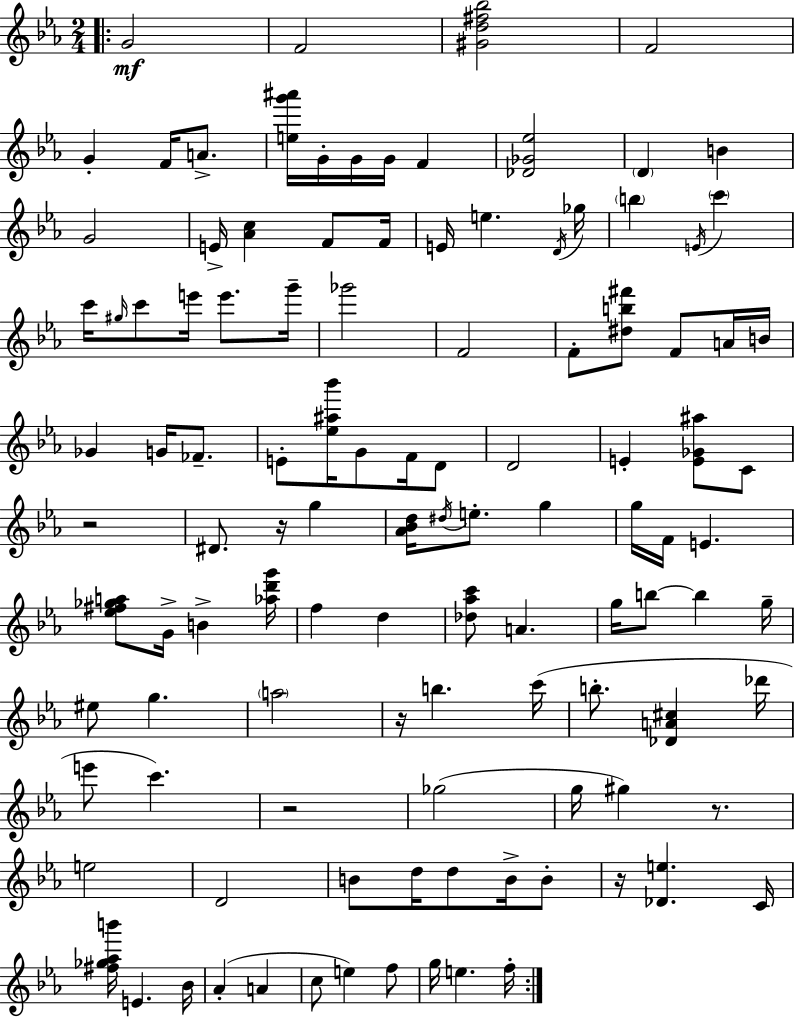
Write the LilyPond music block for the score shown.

{
  \clef treble
  \numericTimeSignature
  \time 2/4
  \key c \minor
  \repeat volta 2 { \bar ".|:" g'2\mf | f'2 | <gis' d'' fis'' bes''>2 | f'2 | \break g'4-. f'16 a'8.-> | <e'' g''' ais'''>16 g'16-. g'16 g'16 f'4 | <des' ges' ees''>2 | \parenthesize d'4 b'4 | \break g'2 | e'16-> <aes' c''>4 f'8 f'16 | e'16 e''4. \acciaccatura { d'16 } ges''16 | \parenthesize b''4 \acciaccatura { e'16 } \parenthesize c'''4 | \break c'''16 \grace { gis''16 } c'''8 e'''16 e'''8. g'''16-- | ges'''2 | f'2 | f'8-. <dis'' b'' fis'''>8 f'8 a'16 b'16 | \break ges'4 g'16 fes'8.-- | e'8-. <ees'' ais'' bes'''>16 g'8 f'16 d'8 | d'2 | e'4-. <e' ges' ais''>8 c'8 | \break r2 | dis'8. r16 g''4 | <aes' bes' d''>16 \acciaccatura { dis''16 } e''8.-. g''4 | g''16 f'16 e'4. | \break <ees'' fis'' ges'' a''>8 g'16-> b'4-> <aes'' d''' g'''>16 | f''4 d''4 | <des'' aes'' c'''>8 a'4. | g''16 b''8~ b''4 g''16-- | \break eis''8 g''4. | \parenthesize a''2 | r16 b''4. c'''16( | b''8.-. <des' a' cis''>4 des'''16 | \break e'''8 c'''4.) | r2 | ges''2( | g''16 gis''4) r8. | \break e''2 | d'2 | b'8 d''16 d''8 b'16-> b'8-. | r16 <des' e''>4. c'16 | \break <fis'' ges'' aes'' b'''>16 e'4. bes'16 | aes'4-.( a'4 | c''8 e''4) f''8 | g''16 e''4. f''16-. | \break }
}